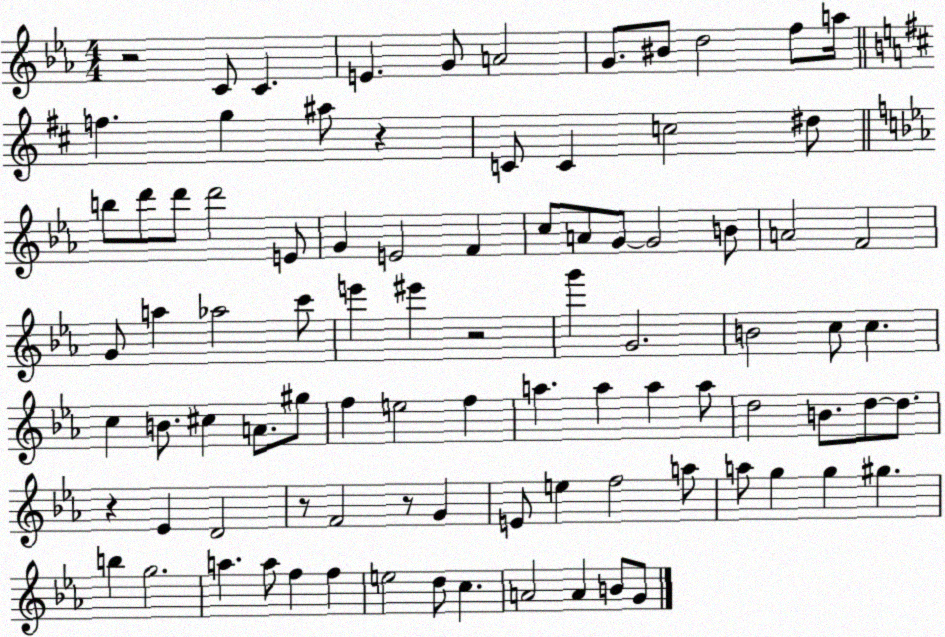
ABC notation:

X:1
T:
M:4/4
L:1/8
K:Eb
z4 C C3 | =E3 G =A4 | G3/2 ^B d4 f =a/2 ||
K:D
=f3 g2 ^a z2 | =C =C2 =c4 ^d ||
K:Eb
=b d' d' d'4 =E | G2 =E4 F2 | c =A G- G4 =B | =A4 F4 |
G =a2 _a4 c' | =e'2 ^e'2 z4 | g'2 G6 | =B4 c c3 |
c2 =B3/2 ^c2 =A3/2 ^g | f2 =e4 f2 | =a3 =a2 =a2 =a | d4 =B3/2 d- d3/2 |
z2 E2 D4 | z F4 z G2 | =E =e2 f4 =a | =a g2 g2 ^g3 |
=b2 g6 | =a3 =a f2 f2 | =e4 d c3 | =A4 =A2 =B G |]